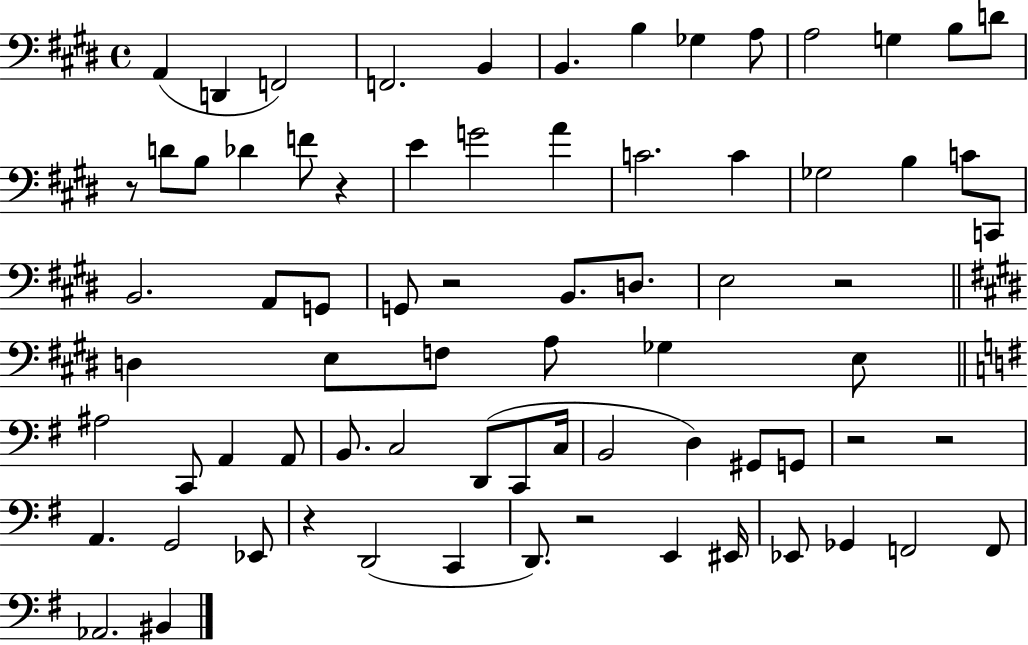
{
  \clef bass
  \time 4/4
  \defaultTimeSignature
  \key e \major
  a,4( d,4 f,2) | f,2. b,4 | b,4. b4 ges4 a8 | a2 g4 b8 d'8 | \break r8 d'8 b8 des'4 f'8 r4 | e'4 g'2 a'4 | c'2. c'4 | ges2 b4 c'8 c,8 | \break b,2. a,8 g,8 | g,8 r2 b,8. d8. | e2 r2 | \bar "||" \break \key e \major d4 e8 f8 a8 ges4 e8 | \bar "||" \break \key g \major ais2 c,8 a,4 a,8 | b,8. c2 d,8( c,8 c16 | b,2 d4) gis,8 g,8 | r2 r2 | \break a,4. g,2 ees,8 | r4 d,2( c,4 | d,8.) r2 e,4 eis,16 | ees,8 ges,4 f,2 f,8 | \break aes,2. bis,4 | \bar "|."
}